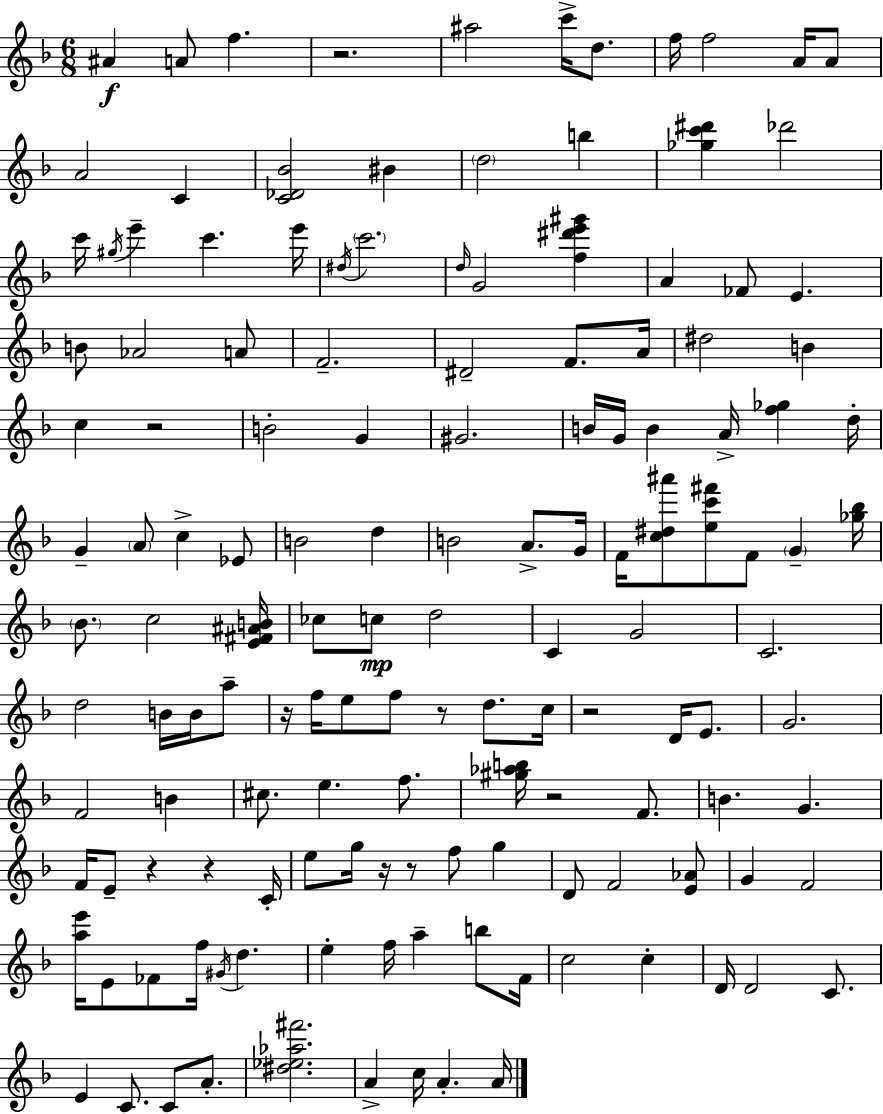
A#4/q A4/e F5/q. R/h. A#5/h C6/s D5/e. F5/s F5/h A4/s A4/e A4/h C4/q [C4,Db4,Bb4]/h B#4/q D5/h B5/q [Gb5,C6,D#6]/q Db6/h C6/s {G#5/s} E6/q C6/q. E6/s {D#5/s} C6/h. {D5/s} G4/h [F5,D#6,E6,G#6]/q A4/q Fb4/e E4/q. B4/e Ab4/h A4/e F4/h. D#4/h F4/e. A4/s D#5/h B4/q C5/q R/h B4/h G4/q G#4/h. B4/s G4/s B4/q A4/s [F5,Gb5]/q D5/s G4/q A4/e C5/q Eb4/e B4/h D5/q B4/h A4/e. G4/s F4/s [C5,D#5,A#6]/e [E5,C6,F#6]/e F4/e G4/q [Gb5,Bb5]/s Bb4/e. C5/h [E4,F#4,A#4,B4]/s Cb5/e C5/e D5/h C4/q G4/h C4/h. D5/h B4/s B4/s A5/e R/s F5/s E5/e F5/e R/e D5/e. C5/s R/h D4/s E4/e. G4/h. F4/h B4/q C#5/e. E5/q. F5/e. [G#5,Ab5,B5]/s R/h F4/e. B4/q. G4/q. F4/s E4/e R/q R/q C4/s E5/e G5/s R/s R/e F5/e G5/q D4/e F4/h [E4,Ab4]/e G4/q F4/h [A5,E6]/s E4/e Fb4/e F5/s {G#4/s} D5/q. E5/q F5/s A5/q B5/e F4/s C5/h C5/q D4/s D4/h C4/e. E4/q C4/e. C4/e A4/e. [D#5,Eb5,Ab5,F#6]/h. A4/q C5/s A4/q. A4/s